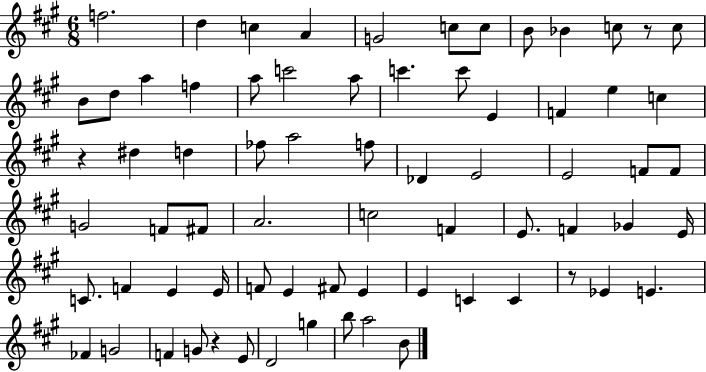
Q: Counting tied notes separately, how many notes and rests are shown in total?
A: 71